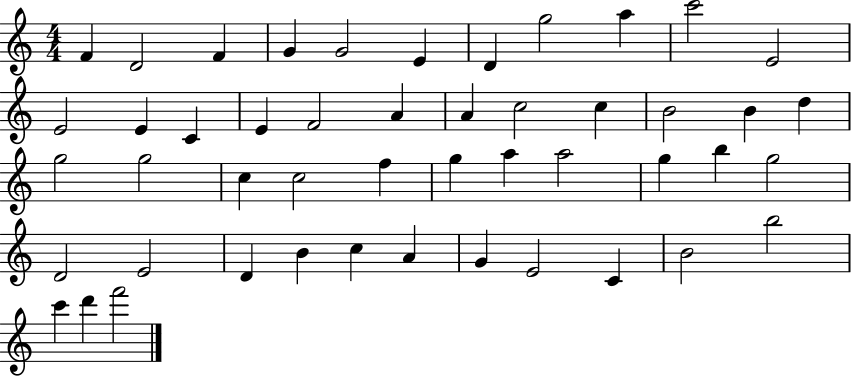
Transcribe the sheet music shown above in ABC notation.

X:1
T:
M:4/4
L:1/8
K:C
F2 D4 F2 | G2 G4 E2 | D2 g4 a2 | c'4 E4 |
E4 E2 C2 | E2 F4 A2 | A2 c4 c2 | B4 B2 d2 |
g4 g4 | c2 c4 f2 | g2 a2 a4 | g2 b2 g4 |
D4 E4 | D2 B2 c2 A2 | G2 E4 C2 | B4 b4 |
c'2 d'2 f'4 |]